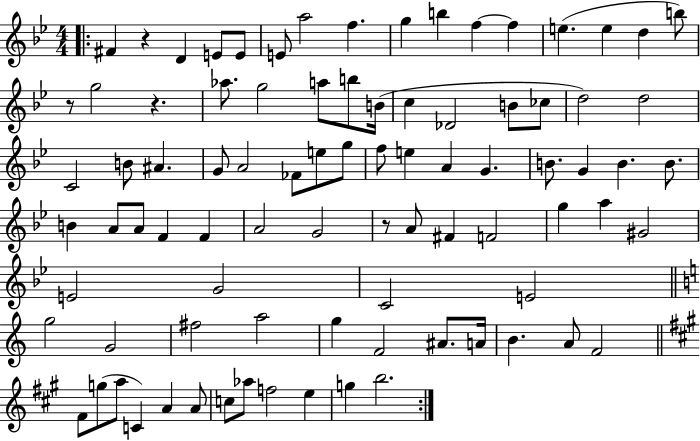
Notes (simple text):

F#4/q R/q D4/q E4/e E4/e E4/e A5/h F5/q. G5/q B5/q F5/q F5/q E5/q. E5/q D5/q B5/e R/e G5/h R/q. Ab5/e. G5/h A5/e B5/e B4/s C5/q Db4/h B4/e Cb5/e D5/h D5/h C4/h B4/e A#4/q. G4/e A4/h Fb4/e E5/e G5/e F5/e E5/q A4/q G4/q. B4/e. G4/q B4/q. B4/e. B4/q A4/e A4/e F4/q F4/q A4/h G4/h R/e A4/e F#4/q F4/h G5/q A5/q G#4/h E4/h G4/h C4/h E4/h G5/h G4/h F#5/h A5/h G5/q F4/h A#4/e. A4/s B4/q. A4/e F4/h F#4/e G5/e A5/e C4/q A4/q A4/e C5/e Ab5/e F5/h E5/q G5/q B5/h.